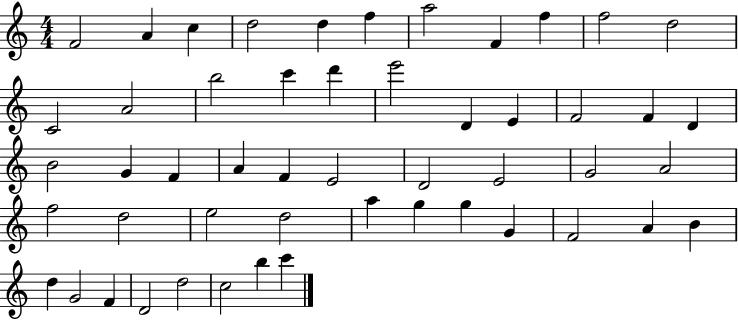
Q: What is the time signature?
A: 4/4